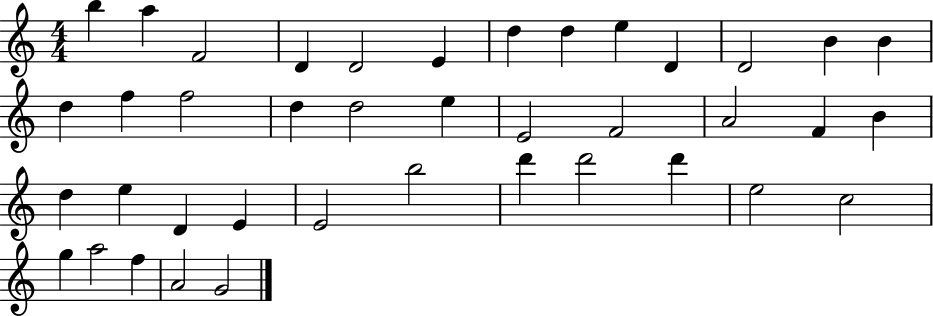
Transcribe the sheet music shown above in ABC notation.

X:1
T:
M:4/4
L:1/8
K:C
b2 a2 F4 | D2 D4 E2 | d2 d2 e2 D2 | D4 B2 B2 |
d2 f2 f4 | d2 d4 e2 | E4 F4 | A4 F2 B2 |
d2 e2 D2 E2 | E4 b4 | d'2 d'4 d'2 | e4 c4 |
g2 a4 f2 | A4 G4 |]